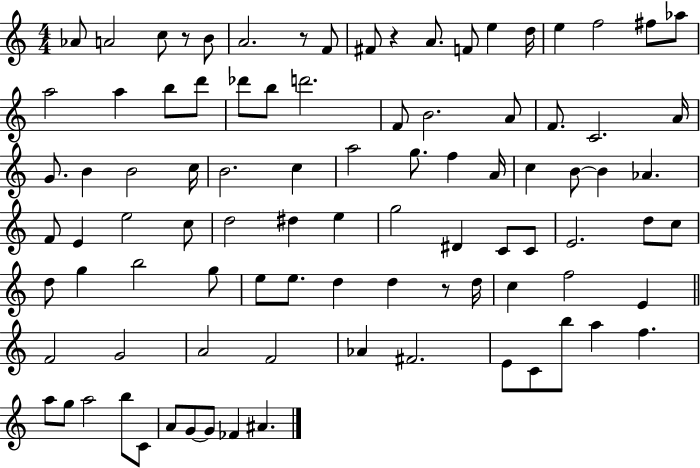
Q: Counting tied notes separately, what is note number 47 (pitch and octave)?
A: D5